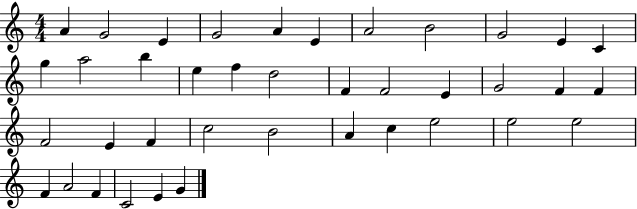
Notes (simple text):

A4/q G4/h E4/q G4/h A4/q E4/q A4/h B4/h G4/h E4/q C4/q G5/q A5/h B5/q E5/q F5/q D5/h F4/q F4/h E4/q G4/h F4/q F4/q F4/h E4/q F4/q C5/h B4/h A4/q C5/q E5/h E5/h E5/h F4/q A4/h F4/q C4/h E4/q G4/q